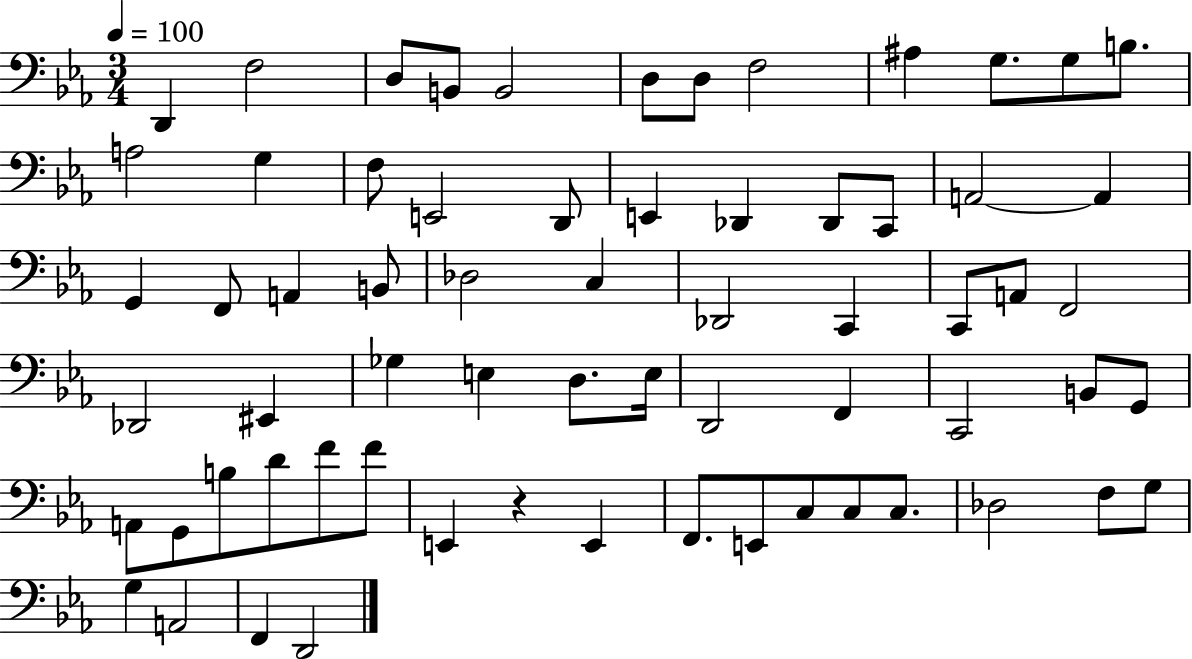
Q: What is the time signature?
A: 3/4